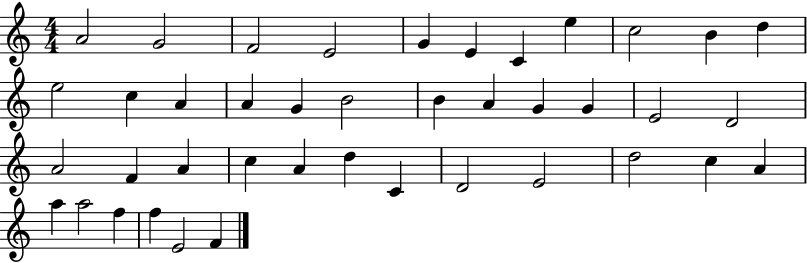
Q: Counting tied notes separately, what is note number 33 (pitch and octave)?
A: D5